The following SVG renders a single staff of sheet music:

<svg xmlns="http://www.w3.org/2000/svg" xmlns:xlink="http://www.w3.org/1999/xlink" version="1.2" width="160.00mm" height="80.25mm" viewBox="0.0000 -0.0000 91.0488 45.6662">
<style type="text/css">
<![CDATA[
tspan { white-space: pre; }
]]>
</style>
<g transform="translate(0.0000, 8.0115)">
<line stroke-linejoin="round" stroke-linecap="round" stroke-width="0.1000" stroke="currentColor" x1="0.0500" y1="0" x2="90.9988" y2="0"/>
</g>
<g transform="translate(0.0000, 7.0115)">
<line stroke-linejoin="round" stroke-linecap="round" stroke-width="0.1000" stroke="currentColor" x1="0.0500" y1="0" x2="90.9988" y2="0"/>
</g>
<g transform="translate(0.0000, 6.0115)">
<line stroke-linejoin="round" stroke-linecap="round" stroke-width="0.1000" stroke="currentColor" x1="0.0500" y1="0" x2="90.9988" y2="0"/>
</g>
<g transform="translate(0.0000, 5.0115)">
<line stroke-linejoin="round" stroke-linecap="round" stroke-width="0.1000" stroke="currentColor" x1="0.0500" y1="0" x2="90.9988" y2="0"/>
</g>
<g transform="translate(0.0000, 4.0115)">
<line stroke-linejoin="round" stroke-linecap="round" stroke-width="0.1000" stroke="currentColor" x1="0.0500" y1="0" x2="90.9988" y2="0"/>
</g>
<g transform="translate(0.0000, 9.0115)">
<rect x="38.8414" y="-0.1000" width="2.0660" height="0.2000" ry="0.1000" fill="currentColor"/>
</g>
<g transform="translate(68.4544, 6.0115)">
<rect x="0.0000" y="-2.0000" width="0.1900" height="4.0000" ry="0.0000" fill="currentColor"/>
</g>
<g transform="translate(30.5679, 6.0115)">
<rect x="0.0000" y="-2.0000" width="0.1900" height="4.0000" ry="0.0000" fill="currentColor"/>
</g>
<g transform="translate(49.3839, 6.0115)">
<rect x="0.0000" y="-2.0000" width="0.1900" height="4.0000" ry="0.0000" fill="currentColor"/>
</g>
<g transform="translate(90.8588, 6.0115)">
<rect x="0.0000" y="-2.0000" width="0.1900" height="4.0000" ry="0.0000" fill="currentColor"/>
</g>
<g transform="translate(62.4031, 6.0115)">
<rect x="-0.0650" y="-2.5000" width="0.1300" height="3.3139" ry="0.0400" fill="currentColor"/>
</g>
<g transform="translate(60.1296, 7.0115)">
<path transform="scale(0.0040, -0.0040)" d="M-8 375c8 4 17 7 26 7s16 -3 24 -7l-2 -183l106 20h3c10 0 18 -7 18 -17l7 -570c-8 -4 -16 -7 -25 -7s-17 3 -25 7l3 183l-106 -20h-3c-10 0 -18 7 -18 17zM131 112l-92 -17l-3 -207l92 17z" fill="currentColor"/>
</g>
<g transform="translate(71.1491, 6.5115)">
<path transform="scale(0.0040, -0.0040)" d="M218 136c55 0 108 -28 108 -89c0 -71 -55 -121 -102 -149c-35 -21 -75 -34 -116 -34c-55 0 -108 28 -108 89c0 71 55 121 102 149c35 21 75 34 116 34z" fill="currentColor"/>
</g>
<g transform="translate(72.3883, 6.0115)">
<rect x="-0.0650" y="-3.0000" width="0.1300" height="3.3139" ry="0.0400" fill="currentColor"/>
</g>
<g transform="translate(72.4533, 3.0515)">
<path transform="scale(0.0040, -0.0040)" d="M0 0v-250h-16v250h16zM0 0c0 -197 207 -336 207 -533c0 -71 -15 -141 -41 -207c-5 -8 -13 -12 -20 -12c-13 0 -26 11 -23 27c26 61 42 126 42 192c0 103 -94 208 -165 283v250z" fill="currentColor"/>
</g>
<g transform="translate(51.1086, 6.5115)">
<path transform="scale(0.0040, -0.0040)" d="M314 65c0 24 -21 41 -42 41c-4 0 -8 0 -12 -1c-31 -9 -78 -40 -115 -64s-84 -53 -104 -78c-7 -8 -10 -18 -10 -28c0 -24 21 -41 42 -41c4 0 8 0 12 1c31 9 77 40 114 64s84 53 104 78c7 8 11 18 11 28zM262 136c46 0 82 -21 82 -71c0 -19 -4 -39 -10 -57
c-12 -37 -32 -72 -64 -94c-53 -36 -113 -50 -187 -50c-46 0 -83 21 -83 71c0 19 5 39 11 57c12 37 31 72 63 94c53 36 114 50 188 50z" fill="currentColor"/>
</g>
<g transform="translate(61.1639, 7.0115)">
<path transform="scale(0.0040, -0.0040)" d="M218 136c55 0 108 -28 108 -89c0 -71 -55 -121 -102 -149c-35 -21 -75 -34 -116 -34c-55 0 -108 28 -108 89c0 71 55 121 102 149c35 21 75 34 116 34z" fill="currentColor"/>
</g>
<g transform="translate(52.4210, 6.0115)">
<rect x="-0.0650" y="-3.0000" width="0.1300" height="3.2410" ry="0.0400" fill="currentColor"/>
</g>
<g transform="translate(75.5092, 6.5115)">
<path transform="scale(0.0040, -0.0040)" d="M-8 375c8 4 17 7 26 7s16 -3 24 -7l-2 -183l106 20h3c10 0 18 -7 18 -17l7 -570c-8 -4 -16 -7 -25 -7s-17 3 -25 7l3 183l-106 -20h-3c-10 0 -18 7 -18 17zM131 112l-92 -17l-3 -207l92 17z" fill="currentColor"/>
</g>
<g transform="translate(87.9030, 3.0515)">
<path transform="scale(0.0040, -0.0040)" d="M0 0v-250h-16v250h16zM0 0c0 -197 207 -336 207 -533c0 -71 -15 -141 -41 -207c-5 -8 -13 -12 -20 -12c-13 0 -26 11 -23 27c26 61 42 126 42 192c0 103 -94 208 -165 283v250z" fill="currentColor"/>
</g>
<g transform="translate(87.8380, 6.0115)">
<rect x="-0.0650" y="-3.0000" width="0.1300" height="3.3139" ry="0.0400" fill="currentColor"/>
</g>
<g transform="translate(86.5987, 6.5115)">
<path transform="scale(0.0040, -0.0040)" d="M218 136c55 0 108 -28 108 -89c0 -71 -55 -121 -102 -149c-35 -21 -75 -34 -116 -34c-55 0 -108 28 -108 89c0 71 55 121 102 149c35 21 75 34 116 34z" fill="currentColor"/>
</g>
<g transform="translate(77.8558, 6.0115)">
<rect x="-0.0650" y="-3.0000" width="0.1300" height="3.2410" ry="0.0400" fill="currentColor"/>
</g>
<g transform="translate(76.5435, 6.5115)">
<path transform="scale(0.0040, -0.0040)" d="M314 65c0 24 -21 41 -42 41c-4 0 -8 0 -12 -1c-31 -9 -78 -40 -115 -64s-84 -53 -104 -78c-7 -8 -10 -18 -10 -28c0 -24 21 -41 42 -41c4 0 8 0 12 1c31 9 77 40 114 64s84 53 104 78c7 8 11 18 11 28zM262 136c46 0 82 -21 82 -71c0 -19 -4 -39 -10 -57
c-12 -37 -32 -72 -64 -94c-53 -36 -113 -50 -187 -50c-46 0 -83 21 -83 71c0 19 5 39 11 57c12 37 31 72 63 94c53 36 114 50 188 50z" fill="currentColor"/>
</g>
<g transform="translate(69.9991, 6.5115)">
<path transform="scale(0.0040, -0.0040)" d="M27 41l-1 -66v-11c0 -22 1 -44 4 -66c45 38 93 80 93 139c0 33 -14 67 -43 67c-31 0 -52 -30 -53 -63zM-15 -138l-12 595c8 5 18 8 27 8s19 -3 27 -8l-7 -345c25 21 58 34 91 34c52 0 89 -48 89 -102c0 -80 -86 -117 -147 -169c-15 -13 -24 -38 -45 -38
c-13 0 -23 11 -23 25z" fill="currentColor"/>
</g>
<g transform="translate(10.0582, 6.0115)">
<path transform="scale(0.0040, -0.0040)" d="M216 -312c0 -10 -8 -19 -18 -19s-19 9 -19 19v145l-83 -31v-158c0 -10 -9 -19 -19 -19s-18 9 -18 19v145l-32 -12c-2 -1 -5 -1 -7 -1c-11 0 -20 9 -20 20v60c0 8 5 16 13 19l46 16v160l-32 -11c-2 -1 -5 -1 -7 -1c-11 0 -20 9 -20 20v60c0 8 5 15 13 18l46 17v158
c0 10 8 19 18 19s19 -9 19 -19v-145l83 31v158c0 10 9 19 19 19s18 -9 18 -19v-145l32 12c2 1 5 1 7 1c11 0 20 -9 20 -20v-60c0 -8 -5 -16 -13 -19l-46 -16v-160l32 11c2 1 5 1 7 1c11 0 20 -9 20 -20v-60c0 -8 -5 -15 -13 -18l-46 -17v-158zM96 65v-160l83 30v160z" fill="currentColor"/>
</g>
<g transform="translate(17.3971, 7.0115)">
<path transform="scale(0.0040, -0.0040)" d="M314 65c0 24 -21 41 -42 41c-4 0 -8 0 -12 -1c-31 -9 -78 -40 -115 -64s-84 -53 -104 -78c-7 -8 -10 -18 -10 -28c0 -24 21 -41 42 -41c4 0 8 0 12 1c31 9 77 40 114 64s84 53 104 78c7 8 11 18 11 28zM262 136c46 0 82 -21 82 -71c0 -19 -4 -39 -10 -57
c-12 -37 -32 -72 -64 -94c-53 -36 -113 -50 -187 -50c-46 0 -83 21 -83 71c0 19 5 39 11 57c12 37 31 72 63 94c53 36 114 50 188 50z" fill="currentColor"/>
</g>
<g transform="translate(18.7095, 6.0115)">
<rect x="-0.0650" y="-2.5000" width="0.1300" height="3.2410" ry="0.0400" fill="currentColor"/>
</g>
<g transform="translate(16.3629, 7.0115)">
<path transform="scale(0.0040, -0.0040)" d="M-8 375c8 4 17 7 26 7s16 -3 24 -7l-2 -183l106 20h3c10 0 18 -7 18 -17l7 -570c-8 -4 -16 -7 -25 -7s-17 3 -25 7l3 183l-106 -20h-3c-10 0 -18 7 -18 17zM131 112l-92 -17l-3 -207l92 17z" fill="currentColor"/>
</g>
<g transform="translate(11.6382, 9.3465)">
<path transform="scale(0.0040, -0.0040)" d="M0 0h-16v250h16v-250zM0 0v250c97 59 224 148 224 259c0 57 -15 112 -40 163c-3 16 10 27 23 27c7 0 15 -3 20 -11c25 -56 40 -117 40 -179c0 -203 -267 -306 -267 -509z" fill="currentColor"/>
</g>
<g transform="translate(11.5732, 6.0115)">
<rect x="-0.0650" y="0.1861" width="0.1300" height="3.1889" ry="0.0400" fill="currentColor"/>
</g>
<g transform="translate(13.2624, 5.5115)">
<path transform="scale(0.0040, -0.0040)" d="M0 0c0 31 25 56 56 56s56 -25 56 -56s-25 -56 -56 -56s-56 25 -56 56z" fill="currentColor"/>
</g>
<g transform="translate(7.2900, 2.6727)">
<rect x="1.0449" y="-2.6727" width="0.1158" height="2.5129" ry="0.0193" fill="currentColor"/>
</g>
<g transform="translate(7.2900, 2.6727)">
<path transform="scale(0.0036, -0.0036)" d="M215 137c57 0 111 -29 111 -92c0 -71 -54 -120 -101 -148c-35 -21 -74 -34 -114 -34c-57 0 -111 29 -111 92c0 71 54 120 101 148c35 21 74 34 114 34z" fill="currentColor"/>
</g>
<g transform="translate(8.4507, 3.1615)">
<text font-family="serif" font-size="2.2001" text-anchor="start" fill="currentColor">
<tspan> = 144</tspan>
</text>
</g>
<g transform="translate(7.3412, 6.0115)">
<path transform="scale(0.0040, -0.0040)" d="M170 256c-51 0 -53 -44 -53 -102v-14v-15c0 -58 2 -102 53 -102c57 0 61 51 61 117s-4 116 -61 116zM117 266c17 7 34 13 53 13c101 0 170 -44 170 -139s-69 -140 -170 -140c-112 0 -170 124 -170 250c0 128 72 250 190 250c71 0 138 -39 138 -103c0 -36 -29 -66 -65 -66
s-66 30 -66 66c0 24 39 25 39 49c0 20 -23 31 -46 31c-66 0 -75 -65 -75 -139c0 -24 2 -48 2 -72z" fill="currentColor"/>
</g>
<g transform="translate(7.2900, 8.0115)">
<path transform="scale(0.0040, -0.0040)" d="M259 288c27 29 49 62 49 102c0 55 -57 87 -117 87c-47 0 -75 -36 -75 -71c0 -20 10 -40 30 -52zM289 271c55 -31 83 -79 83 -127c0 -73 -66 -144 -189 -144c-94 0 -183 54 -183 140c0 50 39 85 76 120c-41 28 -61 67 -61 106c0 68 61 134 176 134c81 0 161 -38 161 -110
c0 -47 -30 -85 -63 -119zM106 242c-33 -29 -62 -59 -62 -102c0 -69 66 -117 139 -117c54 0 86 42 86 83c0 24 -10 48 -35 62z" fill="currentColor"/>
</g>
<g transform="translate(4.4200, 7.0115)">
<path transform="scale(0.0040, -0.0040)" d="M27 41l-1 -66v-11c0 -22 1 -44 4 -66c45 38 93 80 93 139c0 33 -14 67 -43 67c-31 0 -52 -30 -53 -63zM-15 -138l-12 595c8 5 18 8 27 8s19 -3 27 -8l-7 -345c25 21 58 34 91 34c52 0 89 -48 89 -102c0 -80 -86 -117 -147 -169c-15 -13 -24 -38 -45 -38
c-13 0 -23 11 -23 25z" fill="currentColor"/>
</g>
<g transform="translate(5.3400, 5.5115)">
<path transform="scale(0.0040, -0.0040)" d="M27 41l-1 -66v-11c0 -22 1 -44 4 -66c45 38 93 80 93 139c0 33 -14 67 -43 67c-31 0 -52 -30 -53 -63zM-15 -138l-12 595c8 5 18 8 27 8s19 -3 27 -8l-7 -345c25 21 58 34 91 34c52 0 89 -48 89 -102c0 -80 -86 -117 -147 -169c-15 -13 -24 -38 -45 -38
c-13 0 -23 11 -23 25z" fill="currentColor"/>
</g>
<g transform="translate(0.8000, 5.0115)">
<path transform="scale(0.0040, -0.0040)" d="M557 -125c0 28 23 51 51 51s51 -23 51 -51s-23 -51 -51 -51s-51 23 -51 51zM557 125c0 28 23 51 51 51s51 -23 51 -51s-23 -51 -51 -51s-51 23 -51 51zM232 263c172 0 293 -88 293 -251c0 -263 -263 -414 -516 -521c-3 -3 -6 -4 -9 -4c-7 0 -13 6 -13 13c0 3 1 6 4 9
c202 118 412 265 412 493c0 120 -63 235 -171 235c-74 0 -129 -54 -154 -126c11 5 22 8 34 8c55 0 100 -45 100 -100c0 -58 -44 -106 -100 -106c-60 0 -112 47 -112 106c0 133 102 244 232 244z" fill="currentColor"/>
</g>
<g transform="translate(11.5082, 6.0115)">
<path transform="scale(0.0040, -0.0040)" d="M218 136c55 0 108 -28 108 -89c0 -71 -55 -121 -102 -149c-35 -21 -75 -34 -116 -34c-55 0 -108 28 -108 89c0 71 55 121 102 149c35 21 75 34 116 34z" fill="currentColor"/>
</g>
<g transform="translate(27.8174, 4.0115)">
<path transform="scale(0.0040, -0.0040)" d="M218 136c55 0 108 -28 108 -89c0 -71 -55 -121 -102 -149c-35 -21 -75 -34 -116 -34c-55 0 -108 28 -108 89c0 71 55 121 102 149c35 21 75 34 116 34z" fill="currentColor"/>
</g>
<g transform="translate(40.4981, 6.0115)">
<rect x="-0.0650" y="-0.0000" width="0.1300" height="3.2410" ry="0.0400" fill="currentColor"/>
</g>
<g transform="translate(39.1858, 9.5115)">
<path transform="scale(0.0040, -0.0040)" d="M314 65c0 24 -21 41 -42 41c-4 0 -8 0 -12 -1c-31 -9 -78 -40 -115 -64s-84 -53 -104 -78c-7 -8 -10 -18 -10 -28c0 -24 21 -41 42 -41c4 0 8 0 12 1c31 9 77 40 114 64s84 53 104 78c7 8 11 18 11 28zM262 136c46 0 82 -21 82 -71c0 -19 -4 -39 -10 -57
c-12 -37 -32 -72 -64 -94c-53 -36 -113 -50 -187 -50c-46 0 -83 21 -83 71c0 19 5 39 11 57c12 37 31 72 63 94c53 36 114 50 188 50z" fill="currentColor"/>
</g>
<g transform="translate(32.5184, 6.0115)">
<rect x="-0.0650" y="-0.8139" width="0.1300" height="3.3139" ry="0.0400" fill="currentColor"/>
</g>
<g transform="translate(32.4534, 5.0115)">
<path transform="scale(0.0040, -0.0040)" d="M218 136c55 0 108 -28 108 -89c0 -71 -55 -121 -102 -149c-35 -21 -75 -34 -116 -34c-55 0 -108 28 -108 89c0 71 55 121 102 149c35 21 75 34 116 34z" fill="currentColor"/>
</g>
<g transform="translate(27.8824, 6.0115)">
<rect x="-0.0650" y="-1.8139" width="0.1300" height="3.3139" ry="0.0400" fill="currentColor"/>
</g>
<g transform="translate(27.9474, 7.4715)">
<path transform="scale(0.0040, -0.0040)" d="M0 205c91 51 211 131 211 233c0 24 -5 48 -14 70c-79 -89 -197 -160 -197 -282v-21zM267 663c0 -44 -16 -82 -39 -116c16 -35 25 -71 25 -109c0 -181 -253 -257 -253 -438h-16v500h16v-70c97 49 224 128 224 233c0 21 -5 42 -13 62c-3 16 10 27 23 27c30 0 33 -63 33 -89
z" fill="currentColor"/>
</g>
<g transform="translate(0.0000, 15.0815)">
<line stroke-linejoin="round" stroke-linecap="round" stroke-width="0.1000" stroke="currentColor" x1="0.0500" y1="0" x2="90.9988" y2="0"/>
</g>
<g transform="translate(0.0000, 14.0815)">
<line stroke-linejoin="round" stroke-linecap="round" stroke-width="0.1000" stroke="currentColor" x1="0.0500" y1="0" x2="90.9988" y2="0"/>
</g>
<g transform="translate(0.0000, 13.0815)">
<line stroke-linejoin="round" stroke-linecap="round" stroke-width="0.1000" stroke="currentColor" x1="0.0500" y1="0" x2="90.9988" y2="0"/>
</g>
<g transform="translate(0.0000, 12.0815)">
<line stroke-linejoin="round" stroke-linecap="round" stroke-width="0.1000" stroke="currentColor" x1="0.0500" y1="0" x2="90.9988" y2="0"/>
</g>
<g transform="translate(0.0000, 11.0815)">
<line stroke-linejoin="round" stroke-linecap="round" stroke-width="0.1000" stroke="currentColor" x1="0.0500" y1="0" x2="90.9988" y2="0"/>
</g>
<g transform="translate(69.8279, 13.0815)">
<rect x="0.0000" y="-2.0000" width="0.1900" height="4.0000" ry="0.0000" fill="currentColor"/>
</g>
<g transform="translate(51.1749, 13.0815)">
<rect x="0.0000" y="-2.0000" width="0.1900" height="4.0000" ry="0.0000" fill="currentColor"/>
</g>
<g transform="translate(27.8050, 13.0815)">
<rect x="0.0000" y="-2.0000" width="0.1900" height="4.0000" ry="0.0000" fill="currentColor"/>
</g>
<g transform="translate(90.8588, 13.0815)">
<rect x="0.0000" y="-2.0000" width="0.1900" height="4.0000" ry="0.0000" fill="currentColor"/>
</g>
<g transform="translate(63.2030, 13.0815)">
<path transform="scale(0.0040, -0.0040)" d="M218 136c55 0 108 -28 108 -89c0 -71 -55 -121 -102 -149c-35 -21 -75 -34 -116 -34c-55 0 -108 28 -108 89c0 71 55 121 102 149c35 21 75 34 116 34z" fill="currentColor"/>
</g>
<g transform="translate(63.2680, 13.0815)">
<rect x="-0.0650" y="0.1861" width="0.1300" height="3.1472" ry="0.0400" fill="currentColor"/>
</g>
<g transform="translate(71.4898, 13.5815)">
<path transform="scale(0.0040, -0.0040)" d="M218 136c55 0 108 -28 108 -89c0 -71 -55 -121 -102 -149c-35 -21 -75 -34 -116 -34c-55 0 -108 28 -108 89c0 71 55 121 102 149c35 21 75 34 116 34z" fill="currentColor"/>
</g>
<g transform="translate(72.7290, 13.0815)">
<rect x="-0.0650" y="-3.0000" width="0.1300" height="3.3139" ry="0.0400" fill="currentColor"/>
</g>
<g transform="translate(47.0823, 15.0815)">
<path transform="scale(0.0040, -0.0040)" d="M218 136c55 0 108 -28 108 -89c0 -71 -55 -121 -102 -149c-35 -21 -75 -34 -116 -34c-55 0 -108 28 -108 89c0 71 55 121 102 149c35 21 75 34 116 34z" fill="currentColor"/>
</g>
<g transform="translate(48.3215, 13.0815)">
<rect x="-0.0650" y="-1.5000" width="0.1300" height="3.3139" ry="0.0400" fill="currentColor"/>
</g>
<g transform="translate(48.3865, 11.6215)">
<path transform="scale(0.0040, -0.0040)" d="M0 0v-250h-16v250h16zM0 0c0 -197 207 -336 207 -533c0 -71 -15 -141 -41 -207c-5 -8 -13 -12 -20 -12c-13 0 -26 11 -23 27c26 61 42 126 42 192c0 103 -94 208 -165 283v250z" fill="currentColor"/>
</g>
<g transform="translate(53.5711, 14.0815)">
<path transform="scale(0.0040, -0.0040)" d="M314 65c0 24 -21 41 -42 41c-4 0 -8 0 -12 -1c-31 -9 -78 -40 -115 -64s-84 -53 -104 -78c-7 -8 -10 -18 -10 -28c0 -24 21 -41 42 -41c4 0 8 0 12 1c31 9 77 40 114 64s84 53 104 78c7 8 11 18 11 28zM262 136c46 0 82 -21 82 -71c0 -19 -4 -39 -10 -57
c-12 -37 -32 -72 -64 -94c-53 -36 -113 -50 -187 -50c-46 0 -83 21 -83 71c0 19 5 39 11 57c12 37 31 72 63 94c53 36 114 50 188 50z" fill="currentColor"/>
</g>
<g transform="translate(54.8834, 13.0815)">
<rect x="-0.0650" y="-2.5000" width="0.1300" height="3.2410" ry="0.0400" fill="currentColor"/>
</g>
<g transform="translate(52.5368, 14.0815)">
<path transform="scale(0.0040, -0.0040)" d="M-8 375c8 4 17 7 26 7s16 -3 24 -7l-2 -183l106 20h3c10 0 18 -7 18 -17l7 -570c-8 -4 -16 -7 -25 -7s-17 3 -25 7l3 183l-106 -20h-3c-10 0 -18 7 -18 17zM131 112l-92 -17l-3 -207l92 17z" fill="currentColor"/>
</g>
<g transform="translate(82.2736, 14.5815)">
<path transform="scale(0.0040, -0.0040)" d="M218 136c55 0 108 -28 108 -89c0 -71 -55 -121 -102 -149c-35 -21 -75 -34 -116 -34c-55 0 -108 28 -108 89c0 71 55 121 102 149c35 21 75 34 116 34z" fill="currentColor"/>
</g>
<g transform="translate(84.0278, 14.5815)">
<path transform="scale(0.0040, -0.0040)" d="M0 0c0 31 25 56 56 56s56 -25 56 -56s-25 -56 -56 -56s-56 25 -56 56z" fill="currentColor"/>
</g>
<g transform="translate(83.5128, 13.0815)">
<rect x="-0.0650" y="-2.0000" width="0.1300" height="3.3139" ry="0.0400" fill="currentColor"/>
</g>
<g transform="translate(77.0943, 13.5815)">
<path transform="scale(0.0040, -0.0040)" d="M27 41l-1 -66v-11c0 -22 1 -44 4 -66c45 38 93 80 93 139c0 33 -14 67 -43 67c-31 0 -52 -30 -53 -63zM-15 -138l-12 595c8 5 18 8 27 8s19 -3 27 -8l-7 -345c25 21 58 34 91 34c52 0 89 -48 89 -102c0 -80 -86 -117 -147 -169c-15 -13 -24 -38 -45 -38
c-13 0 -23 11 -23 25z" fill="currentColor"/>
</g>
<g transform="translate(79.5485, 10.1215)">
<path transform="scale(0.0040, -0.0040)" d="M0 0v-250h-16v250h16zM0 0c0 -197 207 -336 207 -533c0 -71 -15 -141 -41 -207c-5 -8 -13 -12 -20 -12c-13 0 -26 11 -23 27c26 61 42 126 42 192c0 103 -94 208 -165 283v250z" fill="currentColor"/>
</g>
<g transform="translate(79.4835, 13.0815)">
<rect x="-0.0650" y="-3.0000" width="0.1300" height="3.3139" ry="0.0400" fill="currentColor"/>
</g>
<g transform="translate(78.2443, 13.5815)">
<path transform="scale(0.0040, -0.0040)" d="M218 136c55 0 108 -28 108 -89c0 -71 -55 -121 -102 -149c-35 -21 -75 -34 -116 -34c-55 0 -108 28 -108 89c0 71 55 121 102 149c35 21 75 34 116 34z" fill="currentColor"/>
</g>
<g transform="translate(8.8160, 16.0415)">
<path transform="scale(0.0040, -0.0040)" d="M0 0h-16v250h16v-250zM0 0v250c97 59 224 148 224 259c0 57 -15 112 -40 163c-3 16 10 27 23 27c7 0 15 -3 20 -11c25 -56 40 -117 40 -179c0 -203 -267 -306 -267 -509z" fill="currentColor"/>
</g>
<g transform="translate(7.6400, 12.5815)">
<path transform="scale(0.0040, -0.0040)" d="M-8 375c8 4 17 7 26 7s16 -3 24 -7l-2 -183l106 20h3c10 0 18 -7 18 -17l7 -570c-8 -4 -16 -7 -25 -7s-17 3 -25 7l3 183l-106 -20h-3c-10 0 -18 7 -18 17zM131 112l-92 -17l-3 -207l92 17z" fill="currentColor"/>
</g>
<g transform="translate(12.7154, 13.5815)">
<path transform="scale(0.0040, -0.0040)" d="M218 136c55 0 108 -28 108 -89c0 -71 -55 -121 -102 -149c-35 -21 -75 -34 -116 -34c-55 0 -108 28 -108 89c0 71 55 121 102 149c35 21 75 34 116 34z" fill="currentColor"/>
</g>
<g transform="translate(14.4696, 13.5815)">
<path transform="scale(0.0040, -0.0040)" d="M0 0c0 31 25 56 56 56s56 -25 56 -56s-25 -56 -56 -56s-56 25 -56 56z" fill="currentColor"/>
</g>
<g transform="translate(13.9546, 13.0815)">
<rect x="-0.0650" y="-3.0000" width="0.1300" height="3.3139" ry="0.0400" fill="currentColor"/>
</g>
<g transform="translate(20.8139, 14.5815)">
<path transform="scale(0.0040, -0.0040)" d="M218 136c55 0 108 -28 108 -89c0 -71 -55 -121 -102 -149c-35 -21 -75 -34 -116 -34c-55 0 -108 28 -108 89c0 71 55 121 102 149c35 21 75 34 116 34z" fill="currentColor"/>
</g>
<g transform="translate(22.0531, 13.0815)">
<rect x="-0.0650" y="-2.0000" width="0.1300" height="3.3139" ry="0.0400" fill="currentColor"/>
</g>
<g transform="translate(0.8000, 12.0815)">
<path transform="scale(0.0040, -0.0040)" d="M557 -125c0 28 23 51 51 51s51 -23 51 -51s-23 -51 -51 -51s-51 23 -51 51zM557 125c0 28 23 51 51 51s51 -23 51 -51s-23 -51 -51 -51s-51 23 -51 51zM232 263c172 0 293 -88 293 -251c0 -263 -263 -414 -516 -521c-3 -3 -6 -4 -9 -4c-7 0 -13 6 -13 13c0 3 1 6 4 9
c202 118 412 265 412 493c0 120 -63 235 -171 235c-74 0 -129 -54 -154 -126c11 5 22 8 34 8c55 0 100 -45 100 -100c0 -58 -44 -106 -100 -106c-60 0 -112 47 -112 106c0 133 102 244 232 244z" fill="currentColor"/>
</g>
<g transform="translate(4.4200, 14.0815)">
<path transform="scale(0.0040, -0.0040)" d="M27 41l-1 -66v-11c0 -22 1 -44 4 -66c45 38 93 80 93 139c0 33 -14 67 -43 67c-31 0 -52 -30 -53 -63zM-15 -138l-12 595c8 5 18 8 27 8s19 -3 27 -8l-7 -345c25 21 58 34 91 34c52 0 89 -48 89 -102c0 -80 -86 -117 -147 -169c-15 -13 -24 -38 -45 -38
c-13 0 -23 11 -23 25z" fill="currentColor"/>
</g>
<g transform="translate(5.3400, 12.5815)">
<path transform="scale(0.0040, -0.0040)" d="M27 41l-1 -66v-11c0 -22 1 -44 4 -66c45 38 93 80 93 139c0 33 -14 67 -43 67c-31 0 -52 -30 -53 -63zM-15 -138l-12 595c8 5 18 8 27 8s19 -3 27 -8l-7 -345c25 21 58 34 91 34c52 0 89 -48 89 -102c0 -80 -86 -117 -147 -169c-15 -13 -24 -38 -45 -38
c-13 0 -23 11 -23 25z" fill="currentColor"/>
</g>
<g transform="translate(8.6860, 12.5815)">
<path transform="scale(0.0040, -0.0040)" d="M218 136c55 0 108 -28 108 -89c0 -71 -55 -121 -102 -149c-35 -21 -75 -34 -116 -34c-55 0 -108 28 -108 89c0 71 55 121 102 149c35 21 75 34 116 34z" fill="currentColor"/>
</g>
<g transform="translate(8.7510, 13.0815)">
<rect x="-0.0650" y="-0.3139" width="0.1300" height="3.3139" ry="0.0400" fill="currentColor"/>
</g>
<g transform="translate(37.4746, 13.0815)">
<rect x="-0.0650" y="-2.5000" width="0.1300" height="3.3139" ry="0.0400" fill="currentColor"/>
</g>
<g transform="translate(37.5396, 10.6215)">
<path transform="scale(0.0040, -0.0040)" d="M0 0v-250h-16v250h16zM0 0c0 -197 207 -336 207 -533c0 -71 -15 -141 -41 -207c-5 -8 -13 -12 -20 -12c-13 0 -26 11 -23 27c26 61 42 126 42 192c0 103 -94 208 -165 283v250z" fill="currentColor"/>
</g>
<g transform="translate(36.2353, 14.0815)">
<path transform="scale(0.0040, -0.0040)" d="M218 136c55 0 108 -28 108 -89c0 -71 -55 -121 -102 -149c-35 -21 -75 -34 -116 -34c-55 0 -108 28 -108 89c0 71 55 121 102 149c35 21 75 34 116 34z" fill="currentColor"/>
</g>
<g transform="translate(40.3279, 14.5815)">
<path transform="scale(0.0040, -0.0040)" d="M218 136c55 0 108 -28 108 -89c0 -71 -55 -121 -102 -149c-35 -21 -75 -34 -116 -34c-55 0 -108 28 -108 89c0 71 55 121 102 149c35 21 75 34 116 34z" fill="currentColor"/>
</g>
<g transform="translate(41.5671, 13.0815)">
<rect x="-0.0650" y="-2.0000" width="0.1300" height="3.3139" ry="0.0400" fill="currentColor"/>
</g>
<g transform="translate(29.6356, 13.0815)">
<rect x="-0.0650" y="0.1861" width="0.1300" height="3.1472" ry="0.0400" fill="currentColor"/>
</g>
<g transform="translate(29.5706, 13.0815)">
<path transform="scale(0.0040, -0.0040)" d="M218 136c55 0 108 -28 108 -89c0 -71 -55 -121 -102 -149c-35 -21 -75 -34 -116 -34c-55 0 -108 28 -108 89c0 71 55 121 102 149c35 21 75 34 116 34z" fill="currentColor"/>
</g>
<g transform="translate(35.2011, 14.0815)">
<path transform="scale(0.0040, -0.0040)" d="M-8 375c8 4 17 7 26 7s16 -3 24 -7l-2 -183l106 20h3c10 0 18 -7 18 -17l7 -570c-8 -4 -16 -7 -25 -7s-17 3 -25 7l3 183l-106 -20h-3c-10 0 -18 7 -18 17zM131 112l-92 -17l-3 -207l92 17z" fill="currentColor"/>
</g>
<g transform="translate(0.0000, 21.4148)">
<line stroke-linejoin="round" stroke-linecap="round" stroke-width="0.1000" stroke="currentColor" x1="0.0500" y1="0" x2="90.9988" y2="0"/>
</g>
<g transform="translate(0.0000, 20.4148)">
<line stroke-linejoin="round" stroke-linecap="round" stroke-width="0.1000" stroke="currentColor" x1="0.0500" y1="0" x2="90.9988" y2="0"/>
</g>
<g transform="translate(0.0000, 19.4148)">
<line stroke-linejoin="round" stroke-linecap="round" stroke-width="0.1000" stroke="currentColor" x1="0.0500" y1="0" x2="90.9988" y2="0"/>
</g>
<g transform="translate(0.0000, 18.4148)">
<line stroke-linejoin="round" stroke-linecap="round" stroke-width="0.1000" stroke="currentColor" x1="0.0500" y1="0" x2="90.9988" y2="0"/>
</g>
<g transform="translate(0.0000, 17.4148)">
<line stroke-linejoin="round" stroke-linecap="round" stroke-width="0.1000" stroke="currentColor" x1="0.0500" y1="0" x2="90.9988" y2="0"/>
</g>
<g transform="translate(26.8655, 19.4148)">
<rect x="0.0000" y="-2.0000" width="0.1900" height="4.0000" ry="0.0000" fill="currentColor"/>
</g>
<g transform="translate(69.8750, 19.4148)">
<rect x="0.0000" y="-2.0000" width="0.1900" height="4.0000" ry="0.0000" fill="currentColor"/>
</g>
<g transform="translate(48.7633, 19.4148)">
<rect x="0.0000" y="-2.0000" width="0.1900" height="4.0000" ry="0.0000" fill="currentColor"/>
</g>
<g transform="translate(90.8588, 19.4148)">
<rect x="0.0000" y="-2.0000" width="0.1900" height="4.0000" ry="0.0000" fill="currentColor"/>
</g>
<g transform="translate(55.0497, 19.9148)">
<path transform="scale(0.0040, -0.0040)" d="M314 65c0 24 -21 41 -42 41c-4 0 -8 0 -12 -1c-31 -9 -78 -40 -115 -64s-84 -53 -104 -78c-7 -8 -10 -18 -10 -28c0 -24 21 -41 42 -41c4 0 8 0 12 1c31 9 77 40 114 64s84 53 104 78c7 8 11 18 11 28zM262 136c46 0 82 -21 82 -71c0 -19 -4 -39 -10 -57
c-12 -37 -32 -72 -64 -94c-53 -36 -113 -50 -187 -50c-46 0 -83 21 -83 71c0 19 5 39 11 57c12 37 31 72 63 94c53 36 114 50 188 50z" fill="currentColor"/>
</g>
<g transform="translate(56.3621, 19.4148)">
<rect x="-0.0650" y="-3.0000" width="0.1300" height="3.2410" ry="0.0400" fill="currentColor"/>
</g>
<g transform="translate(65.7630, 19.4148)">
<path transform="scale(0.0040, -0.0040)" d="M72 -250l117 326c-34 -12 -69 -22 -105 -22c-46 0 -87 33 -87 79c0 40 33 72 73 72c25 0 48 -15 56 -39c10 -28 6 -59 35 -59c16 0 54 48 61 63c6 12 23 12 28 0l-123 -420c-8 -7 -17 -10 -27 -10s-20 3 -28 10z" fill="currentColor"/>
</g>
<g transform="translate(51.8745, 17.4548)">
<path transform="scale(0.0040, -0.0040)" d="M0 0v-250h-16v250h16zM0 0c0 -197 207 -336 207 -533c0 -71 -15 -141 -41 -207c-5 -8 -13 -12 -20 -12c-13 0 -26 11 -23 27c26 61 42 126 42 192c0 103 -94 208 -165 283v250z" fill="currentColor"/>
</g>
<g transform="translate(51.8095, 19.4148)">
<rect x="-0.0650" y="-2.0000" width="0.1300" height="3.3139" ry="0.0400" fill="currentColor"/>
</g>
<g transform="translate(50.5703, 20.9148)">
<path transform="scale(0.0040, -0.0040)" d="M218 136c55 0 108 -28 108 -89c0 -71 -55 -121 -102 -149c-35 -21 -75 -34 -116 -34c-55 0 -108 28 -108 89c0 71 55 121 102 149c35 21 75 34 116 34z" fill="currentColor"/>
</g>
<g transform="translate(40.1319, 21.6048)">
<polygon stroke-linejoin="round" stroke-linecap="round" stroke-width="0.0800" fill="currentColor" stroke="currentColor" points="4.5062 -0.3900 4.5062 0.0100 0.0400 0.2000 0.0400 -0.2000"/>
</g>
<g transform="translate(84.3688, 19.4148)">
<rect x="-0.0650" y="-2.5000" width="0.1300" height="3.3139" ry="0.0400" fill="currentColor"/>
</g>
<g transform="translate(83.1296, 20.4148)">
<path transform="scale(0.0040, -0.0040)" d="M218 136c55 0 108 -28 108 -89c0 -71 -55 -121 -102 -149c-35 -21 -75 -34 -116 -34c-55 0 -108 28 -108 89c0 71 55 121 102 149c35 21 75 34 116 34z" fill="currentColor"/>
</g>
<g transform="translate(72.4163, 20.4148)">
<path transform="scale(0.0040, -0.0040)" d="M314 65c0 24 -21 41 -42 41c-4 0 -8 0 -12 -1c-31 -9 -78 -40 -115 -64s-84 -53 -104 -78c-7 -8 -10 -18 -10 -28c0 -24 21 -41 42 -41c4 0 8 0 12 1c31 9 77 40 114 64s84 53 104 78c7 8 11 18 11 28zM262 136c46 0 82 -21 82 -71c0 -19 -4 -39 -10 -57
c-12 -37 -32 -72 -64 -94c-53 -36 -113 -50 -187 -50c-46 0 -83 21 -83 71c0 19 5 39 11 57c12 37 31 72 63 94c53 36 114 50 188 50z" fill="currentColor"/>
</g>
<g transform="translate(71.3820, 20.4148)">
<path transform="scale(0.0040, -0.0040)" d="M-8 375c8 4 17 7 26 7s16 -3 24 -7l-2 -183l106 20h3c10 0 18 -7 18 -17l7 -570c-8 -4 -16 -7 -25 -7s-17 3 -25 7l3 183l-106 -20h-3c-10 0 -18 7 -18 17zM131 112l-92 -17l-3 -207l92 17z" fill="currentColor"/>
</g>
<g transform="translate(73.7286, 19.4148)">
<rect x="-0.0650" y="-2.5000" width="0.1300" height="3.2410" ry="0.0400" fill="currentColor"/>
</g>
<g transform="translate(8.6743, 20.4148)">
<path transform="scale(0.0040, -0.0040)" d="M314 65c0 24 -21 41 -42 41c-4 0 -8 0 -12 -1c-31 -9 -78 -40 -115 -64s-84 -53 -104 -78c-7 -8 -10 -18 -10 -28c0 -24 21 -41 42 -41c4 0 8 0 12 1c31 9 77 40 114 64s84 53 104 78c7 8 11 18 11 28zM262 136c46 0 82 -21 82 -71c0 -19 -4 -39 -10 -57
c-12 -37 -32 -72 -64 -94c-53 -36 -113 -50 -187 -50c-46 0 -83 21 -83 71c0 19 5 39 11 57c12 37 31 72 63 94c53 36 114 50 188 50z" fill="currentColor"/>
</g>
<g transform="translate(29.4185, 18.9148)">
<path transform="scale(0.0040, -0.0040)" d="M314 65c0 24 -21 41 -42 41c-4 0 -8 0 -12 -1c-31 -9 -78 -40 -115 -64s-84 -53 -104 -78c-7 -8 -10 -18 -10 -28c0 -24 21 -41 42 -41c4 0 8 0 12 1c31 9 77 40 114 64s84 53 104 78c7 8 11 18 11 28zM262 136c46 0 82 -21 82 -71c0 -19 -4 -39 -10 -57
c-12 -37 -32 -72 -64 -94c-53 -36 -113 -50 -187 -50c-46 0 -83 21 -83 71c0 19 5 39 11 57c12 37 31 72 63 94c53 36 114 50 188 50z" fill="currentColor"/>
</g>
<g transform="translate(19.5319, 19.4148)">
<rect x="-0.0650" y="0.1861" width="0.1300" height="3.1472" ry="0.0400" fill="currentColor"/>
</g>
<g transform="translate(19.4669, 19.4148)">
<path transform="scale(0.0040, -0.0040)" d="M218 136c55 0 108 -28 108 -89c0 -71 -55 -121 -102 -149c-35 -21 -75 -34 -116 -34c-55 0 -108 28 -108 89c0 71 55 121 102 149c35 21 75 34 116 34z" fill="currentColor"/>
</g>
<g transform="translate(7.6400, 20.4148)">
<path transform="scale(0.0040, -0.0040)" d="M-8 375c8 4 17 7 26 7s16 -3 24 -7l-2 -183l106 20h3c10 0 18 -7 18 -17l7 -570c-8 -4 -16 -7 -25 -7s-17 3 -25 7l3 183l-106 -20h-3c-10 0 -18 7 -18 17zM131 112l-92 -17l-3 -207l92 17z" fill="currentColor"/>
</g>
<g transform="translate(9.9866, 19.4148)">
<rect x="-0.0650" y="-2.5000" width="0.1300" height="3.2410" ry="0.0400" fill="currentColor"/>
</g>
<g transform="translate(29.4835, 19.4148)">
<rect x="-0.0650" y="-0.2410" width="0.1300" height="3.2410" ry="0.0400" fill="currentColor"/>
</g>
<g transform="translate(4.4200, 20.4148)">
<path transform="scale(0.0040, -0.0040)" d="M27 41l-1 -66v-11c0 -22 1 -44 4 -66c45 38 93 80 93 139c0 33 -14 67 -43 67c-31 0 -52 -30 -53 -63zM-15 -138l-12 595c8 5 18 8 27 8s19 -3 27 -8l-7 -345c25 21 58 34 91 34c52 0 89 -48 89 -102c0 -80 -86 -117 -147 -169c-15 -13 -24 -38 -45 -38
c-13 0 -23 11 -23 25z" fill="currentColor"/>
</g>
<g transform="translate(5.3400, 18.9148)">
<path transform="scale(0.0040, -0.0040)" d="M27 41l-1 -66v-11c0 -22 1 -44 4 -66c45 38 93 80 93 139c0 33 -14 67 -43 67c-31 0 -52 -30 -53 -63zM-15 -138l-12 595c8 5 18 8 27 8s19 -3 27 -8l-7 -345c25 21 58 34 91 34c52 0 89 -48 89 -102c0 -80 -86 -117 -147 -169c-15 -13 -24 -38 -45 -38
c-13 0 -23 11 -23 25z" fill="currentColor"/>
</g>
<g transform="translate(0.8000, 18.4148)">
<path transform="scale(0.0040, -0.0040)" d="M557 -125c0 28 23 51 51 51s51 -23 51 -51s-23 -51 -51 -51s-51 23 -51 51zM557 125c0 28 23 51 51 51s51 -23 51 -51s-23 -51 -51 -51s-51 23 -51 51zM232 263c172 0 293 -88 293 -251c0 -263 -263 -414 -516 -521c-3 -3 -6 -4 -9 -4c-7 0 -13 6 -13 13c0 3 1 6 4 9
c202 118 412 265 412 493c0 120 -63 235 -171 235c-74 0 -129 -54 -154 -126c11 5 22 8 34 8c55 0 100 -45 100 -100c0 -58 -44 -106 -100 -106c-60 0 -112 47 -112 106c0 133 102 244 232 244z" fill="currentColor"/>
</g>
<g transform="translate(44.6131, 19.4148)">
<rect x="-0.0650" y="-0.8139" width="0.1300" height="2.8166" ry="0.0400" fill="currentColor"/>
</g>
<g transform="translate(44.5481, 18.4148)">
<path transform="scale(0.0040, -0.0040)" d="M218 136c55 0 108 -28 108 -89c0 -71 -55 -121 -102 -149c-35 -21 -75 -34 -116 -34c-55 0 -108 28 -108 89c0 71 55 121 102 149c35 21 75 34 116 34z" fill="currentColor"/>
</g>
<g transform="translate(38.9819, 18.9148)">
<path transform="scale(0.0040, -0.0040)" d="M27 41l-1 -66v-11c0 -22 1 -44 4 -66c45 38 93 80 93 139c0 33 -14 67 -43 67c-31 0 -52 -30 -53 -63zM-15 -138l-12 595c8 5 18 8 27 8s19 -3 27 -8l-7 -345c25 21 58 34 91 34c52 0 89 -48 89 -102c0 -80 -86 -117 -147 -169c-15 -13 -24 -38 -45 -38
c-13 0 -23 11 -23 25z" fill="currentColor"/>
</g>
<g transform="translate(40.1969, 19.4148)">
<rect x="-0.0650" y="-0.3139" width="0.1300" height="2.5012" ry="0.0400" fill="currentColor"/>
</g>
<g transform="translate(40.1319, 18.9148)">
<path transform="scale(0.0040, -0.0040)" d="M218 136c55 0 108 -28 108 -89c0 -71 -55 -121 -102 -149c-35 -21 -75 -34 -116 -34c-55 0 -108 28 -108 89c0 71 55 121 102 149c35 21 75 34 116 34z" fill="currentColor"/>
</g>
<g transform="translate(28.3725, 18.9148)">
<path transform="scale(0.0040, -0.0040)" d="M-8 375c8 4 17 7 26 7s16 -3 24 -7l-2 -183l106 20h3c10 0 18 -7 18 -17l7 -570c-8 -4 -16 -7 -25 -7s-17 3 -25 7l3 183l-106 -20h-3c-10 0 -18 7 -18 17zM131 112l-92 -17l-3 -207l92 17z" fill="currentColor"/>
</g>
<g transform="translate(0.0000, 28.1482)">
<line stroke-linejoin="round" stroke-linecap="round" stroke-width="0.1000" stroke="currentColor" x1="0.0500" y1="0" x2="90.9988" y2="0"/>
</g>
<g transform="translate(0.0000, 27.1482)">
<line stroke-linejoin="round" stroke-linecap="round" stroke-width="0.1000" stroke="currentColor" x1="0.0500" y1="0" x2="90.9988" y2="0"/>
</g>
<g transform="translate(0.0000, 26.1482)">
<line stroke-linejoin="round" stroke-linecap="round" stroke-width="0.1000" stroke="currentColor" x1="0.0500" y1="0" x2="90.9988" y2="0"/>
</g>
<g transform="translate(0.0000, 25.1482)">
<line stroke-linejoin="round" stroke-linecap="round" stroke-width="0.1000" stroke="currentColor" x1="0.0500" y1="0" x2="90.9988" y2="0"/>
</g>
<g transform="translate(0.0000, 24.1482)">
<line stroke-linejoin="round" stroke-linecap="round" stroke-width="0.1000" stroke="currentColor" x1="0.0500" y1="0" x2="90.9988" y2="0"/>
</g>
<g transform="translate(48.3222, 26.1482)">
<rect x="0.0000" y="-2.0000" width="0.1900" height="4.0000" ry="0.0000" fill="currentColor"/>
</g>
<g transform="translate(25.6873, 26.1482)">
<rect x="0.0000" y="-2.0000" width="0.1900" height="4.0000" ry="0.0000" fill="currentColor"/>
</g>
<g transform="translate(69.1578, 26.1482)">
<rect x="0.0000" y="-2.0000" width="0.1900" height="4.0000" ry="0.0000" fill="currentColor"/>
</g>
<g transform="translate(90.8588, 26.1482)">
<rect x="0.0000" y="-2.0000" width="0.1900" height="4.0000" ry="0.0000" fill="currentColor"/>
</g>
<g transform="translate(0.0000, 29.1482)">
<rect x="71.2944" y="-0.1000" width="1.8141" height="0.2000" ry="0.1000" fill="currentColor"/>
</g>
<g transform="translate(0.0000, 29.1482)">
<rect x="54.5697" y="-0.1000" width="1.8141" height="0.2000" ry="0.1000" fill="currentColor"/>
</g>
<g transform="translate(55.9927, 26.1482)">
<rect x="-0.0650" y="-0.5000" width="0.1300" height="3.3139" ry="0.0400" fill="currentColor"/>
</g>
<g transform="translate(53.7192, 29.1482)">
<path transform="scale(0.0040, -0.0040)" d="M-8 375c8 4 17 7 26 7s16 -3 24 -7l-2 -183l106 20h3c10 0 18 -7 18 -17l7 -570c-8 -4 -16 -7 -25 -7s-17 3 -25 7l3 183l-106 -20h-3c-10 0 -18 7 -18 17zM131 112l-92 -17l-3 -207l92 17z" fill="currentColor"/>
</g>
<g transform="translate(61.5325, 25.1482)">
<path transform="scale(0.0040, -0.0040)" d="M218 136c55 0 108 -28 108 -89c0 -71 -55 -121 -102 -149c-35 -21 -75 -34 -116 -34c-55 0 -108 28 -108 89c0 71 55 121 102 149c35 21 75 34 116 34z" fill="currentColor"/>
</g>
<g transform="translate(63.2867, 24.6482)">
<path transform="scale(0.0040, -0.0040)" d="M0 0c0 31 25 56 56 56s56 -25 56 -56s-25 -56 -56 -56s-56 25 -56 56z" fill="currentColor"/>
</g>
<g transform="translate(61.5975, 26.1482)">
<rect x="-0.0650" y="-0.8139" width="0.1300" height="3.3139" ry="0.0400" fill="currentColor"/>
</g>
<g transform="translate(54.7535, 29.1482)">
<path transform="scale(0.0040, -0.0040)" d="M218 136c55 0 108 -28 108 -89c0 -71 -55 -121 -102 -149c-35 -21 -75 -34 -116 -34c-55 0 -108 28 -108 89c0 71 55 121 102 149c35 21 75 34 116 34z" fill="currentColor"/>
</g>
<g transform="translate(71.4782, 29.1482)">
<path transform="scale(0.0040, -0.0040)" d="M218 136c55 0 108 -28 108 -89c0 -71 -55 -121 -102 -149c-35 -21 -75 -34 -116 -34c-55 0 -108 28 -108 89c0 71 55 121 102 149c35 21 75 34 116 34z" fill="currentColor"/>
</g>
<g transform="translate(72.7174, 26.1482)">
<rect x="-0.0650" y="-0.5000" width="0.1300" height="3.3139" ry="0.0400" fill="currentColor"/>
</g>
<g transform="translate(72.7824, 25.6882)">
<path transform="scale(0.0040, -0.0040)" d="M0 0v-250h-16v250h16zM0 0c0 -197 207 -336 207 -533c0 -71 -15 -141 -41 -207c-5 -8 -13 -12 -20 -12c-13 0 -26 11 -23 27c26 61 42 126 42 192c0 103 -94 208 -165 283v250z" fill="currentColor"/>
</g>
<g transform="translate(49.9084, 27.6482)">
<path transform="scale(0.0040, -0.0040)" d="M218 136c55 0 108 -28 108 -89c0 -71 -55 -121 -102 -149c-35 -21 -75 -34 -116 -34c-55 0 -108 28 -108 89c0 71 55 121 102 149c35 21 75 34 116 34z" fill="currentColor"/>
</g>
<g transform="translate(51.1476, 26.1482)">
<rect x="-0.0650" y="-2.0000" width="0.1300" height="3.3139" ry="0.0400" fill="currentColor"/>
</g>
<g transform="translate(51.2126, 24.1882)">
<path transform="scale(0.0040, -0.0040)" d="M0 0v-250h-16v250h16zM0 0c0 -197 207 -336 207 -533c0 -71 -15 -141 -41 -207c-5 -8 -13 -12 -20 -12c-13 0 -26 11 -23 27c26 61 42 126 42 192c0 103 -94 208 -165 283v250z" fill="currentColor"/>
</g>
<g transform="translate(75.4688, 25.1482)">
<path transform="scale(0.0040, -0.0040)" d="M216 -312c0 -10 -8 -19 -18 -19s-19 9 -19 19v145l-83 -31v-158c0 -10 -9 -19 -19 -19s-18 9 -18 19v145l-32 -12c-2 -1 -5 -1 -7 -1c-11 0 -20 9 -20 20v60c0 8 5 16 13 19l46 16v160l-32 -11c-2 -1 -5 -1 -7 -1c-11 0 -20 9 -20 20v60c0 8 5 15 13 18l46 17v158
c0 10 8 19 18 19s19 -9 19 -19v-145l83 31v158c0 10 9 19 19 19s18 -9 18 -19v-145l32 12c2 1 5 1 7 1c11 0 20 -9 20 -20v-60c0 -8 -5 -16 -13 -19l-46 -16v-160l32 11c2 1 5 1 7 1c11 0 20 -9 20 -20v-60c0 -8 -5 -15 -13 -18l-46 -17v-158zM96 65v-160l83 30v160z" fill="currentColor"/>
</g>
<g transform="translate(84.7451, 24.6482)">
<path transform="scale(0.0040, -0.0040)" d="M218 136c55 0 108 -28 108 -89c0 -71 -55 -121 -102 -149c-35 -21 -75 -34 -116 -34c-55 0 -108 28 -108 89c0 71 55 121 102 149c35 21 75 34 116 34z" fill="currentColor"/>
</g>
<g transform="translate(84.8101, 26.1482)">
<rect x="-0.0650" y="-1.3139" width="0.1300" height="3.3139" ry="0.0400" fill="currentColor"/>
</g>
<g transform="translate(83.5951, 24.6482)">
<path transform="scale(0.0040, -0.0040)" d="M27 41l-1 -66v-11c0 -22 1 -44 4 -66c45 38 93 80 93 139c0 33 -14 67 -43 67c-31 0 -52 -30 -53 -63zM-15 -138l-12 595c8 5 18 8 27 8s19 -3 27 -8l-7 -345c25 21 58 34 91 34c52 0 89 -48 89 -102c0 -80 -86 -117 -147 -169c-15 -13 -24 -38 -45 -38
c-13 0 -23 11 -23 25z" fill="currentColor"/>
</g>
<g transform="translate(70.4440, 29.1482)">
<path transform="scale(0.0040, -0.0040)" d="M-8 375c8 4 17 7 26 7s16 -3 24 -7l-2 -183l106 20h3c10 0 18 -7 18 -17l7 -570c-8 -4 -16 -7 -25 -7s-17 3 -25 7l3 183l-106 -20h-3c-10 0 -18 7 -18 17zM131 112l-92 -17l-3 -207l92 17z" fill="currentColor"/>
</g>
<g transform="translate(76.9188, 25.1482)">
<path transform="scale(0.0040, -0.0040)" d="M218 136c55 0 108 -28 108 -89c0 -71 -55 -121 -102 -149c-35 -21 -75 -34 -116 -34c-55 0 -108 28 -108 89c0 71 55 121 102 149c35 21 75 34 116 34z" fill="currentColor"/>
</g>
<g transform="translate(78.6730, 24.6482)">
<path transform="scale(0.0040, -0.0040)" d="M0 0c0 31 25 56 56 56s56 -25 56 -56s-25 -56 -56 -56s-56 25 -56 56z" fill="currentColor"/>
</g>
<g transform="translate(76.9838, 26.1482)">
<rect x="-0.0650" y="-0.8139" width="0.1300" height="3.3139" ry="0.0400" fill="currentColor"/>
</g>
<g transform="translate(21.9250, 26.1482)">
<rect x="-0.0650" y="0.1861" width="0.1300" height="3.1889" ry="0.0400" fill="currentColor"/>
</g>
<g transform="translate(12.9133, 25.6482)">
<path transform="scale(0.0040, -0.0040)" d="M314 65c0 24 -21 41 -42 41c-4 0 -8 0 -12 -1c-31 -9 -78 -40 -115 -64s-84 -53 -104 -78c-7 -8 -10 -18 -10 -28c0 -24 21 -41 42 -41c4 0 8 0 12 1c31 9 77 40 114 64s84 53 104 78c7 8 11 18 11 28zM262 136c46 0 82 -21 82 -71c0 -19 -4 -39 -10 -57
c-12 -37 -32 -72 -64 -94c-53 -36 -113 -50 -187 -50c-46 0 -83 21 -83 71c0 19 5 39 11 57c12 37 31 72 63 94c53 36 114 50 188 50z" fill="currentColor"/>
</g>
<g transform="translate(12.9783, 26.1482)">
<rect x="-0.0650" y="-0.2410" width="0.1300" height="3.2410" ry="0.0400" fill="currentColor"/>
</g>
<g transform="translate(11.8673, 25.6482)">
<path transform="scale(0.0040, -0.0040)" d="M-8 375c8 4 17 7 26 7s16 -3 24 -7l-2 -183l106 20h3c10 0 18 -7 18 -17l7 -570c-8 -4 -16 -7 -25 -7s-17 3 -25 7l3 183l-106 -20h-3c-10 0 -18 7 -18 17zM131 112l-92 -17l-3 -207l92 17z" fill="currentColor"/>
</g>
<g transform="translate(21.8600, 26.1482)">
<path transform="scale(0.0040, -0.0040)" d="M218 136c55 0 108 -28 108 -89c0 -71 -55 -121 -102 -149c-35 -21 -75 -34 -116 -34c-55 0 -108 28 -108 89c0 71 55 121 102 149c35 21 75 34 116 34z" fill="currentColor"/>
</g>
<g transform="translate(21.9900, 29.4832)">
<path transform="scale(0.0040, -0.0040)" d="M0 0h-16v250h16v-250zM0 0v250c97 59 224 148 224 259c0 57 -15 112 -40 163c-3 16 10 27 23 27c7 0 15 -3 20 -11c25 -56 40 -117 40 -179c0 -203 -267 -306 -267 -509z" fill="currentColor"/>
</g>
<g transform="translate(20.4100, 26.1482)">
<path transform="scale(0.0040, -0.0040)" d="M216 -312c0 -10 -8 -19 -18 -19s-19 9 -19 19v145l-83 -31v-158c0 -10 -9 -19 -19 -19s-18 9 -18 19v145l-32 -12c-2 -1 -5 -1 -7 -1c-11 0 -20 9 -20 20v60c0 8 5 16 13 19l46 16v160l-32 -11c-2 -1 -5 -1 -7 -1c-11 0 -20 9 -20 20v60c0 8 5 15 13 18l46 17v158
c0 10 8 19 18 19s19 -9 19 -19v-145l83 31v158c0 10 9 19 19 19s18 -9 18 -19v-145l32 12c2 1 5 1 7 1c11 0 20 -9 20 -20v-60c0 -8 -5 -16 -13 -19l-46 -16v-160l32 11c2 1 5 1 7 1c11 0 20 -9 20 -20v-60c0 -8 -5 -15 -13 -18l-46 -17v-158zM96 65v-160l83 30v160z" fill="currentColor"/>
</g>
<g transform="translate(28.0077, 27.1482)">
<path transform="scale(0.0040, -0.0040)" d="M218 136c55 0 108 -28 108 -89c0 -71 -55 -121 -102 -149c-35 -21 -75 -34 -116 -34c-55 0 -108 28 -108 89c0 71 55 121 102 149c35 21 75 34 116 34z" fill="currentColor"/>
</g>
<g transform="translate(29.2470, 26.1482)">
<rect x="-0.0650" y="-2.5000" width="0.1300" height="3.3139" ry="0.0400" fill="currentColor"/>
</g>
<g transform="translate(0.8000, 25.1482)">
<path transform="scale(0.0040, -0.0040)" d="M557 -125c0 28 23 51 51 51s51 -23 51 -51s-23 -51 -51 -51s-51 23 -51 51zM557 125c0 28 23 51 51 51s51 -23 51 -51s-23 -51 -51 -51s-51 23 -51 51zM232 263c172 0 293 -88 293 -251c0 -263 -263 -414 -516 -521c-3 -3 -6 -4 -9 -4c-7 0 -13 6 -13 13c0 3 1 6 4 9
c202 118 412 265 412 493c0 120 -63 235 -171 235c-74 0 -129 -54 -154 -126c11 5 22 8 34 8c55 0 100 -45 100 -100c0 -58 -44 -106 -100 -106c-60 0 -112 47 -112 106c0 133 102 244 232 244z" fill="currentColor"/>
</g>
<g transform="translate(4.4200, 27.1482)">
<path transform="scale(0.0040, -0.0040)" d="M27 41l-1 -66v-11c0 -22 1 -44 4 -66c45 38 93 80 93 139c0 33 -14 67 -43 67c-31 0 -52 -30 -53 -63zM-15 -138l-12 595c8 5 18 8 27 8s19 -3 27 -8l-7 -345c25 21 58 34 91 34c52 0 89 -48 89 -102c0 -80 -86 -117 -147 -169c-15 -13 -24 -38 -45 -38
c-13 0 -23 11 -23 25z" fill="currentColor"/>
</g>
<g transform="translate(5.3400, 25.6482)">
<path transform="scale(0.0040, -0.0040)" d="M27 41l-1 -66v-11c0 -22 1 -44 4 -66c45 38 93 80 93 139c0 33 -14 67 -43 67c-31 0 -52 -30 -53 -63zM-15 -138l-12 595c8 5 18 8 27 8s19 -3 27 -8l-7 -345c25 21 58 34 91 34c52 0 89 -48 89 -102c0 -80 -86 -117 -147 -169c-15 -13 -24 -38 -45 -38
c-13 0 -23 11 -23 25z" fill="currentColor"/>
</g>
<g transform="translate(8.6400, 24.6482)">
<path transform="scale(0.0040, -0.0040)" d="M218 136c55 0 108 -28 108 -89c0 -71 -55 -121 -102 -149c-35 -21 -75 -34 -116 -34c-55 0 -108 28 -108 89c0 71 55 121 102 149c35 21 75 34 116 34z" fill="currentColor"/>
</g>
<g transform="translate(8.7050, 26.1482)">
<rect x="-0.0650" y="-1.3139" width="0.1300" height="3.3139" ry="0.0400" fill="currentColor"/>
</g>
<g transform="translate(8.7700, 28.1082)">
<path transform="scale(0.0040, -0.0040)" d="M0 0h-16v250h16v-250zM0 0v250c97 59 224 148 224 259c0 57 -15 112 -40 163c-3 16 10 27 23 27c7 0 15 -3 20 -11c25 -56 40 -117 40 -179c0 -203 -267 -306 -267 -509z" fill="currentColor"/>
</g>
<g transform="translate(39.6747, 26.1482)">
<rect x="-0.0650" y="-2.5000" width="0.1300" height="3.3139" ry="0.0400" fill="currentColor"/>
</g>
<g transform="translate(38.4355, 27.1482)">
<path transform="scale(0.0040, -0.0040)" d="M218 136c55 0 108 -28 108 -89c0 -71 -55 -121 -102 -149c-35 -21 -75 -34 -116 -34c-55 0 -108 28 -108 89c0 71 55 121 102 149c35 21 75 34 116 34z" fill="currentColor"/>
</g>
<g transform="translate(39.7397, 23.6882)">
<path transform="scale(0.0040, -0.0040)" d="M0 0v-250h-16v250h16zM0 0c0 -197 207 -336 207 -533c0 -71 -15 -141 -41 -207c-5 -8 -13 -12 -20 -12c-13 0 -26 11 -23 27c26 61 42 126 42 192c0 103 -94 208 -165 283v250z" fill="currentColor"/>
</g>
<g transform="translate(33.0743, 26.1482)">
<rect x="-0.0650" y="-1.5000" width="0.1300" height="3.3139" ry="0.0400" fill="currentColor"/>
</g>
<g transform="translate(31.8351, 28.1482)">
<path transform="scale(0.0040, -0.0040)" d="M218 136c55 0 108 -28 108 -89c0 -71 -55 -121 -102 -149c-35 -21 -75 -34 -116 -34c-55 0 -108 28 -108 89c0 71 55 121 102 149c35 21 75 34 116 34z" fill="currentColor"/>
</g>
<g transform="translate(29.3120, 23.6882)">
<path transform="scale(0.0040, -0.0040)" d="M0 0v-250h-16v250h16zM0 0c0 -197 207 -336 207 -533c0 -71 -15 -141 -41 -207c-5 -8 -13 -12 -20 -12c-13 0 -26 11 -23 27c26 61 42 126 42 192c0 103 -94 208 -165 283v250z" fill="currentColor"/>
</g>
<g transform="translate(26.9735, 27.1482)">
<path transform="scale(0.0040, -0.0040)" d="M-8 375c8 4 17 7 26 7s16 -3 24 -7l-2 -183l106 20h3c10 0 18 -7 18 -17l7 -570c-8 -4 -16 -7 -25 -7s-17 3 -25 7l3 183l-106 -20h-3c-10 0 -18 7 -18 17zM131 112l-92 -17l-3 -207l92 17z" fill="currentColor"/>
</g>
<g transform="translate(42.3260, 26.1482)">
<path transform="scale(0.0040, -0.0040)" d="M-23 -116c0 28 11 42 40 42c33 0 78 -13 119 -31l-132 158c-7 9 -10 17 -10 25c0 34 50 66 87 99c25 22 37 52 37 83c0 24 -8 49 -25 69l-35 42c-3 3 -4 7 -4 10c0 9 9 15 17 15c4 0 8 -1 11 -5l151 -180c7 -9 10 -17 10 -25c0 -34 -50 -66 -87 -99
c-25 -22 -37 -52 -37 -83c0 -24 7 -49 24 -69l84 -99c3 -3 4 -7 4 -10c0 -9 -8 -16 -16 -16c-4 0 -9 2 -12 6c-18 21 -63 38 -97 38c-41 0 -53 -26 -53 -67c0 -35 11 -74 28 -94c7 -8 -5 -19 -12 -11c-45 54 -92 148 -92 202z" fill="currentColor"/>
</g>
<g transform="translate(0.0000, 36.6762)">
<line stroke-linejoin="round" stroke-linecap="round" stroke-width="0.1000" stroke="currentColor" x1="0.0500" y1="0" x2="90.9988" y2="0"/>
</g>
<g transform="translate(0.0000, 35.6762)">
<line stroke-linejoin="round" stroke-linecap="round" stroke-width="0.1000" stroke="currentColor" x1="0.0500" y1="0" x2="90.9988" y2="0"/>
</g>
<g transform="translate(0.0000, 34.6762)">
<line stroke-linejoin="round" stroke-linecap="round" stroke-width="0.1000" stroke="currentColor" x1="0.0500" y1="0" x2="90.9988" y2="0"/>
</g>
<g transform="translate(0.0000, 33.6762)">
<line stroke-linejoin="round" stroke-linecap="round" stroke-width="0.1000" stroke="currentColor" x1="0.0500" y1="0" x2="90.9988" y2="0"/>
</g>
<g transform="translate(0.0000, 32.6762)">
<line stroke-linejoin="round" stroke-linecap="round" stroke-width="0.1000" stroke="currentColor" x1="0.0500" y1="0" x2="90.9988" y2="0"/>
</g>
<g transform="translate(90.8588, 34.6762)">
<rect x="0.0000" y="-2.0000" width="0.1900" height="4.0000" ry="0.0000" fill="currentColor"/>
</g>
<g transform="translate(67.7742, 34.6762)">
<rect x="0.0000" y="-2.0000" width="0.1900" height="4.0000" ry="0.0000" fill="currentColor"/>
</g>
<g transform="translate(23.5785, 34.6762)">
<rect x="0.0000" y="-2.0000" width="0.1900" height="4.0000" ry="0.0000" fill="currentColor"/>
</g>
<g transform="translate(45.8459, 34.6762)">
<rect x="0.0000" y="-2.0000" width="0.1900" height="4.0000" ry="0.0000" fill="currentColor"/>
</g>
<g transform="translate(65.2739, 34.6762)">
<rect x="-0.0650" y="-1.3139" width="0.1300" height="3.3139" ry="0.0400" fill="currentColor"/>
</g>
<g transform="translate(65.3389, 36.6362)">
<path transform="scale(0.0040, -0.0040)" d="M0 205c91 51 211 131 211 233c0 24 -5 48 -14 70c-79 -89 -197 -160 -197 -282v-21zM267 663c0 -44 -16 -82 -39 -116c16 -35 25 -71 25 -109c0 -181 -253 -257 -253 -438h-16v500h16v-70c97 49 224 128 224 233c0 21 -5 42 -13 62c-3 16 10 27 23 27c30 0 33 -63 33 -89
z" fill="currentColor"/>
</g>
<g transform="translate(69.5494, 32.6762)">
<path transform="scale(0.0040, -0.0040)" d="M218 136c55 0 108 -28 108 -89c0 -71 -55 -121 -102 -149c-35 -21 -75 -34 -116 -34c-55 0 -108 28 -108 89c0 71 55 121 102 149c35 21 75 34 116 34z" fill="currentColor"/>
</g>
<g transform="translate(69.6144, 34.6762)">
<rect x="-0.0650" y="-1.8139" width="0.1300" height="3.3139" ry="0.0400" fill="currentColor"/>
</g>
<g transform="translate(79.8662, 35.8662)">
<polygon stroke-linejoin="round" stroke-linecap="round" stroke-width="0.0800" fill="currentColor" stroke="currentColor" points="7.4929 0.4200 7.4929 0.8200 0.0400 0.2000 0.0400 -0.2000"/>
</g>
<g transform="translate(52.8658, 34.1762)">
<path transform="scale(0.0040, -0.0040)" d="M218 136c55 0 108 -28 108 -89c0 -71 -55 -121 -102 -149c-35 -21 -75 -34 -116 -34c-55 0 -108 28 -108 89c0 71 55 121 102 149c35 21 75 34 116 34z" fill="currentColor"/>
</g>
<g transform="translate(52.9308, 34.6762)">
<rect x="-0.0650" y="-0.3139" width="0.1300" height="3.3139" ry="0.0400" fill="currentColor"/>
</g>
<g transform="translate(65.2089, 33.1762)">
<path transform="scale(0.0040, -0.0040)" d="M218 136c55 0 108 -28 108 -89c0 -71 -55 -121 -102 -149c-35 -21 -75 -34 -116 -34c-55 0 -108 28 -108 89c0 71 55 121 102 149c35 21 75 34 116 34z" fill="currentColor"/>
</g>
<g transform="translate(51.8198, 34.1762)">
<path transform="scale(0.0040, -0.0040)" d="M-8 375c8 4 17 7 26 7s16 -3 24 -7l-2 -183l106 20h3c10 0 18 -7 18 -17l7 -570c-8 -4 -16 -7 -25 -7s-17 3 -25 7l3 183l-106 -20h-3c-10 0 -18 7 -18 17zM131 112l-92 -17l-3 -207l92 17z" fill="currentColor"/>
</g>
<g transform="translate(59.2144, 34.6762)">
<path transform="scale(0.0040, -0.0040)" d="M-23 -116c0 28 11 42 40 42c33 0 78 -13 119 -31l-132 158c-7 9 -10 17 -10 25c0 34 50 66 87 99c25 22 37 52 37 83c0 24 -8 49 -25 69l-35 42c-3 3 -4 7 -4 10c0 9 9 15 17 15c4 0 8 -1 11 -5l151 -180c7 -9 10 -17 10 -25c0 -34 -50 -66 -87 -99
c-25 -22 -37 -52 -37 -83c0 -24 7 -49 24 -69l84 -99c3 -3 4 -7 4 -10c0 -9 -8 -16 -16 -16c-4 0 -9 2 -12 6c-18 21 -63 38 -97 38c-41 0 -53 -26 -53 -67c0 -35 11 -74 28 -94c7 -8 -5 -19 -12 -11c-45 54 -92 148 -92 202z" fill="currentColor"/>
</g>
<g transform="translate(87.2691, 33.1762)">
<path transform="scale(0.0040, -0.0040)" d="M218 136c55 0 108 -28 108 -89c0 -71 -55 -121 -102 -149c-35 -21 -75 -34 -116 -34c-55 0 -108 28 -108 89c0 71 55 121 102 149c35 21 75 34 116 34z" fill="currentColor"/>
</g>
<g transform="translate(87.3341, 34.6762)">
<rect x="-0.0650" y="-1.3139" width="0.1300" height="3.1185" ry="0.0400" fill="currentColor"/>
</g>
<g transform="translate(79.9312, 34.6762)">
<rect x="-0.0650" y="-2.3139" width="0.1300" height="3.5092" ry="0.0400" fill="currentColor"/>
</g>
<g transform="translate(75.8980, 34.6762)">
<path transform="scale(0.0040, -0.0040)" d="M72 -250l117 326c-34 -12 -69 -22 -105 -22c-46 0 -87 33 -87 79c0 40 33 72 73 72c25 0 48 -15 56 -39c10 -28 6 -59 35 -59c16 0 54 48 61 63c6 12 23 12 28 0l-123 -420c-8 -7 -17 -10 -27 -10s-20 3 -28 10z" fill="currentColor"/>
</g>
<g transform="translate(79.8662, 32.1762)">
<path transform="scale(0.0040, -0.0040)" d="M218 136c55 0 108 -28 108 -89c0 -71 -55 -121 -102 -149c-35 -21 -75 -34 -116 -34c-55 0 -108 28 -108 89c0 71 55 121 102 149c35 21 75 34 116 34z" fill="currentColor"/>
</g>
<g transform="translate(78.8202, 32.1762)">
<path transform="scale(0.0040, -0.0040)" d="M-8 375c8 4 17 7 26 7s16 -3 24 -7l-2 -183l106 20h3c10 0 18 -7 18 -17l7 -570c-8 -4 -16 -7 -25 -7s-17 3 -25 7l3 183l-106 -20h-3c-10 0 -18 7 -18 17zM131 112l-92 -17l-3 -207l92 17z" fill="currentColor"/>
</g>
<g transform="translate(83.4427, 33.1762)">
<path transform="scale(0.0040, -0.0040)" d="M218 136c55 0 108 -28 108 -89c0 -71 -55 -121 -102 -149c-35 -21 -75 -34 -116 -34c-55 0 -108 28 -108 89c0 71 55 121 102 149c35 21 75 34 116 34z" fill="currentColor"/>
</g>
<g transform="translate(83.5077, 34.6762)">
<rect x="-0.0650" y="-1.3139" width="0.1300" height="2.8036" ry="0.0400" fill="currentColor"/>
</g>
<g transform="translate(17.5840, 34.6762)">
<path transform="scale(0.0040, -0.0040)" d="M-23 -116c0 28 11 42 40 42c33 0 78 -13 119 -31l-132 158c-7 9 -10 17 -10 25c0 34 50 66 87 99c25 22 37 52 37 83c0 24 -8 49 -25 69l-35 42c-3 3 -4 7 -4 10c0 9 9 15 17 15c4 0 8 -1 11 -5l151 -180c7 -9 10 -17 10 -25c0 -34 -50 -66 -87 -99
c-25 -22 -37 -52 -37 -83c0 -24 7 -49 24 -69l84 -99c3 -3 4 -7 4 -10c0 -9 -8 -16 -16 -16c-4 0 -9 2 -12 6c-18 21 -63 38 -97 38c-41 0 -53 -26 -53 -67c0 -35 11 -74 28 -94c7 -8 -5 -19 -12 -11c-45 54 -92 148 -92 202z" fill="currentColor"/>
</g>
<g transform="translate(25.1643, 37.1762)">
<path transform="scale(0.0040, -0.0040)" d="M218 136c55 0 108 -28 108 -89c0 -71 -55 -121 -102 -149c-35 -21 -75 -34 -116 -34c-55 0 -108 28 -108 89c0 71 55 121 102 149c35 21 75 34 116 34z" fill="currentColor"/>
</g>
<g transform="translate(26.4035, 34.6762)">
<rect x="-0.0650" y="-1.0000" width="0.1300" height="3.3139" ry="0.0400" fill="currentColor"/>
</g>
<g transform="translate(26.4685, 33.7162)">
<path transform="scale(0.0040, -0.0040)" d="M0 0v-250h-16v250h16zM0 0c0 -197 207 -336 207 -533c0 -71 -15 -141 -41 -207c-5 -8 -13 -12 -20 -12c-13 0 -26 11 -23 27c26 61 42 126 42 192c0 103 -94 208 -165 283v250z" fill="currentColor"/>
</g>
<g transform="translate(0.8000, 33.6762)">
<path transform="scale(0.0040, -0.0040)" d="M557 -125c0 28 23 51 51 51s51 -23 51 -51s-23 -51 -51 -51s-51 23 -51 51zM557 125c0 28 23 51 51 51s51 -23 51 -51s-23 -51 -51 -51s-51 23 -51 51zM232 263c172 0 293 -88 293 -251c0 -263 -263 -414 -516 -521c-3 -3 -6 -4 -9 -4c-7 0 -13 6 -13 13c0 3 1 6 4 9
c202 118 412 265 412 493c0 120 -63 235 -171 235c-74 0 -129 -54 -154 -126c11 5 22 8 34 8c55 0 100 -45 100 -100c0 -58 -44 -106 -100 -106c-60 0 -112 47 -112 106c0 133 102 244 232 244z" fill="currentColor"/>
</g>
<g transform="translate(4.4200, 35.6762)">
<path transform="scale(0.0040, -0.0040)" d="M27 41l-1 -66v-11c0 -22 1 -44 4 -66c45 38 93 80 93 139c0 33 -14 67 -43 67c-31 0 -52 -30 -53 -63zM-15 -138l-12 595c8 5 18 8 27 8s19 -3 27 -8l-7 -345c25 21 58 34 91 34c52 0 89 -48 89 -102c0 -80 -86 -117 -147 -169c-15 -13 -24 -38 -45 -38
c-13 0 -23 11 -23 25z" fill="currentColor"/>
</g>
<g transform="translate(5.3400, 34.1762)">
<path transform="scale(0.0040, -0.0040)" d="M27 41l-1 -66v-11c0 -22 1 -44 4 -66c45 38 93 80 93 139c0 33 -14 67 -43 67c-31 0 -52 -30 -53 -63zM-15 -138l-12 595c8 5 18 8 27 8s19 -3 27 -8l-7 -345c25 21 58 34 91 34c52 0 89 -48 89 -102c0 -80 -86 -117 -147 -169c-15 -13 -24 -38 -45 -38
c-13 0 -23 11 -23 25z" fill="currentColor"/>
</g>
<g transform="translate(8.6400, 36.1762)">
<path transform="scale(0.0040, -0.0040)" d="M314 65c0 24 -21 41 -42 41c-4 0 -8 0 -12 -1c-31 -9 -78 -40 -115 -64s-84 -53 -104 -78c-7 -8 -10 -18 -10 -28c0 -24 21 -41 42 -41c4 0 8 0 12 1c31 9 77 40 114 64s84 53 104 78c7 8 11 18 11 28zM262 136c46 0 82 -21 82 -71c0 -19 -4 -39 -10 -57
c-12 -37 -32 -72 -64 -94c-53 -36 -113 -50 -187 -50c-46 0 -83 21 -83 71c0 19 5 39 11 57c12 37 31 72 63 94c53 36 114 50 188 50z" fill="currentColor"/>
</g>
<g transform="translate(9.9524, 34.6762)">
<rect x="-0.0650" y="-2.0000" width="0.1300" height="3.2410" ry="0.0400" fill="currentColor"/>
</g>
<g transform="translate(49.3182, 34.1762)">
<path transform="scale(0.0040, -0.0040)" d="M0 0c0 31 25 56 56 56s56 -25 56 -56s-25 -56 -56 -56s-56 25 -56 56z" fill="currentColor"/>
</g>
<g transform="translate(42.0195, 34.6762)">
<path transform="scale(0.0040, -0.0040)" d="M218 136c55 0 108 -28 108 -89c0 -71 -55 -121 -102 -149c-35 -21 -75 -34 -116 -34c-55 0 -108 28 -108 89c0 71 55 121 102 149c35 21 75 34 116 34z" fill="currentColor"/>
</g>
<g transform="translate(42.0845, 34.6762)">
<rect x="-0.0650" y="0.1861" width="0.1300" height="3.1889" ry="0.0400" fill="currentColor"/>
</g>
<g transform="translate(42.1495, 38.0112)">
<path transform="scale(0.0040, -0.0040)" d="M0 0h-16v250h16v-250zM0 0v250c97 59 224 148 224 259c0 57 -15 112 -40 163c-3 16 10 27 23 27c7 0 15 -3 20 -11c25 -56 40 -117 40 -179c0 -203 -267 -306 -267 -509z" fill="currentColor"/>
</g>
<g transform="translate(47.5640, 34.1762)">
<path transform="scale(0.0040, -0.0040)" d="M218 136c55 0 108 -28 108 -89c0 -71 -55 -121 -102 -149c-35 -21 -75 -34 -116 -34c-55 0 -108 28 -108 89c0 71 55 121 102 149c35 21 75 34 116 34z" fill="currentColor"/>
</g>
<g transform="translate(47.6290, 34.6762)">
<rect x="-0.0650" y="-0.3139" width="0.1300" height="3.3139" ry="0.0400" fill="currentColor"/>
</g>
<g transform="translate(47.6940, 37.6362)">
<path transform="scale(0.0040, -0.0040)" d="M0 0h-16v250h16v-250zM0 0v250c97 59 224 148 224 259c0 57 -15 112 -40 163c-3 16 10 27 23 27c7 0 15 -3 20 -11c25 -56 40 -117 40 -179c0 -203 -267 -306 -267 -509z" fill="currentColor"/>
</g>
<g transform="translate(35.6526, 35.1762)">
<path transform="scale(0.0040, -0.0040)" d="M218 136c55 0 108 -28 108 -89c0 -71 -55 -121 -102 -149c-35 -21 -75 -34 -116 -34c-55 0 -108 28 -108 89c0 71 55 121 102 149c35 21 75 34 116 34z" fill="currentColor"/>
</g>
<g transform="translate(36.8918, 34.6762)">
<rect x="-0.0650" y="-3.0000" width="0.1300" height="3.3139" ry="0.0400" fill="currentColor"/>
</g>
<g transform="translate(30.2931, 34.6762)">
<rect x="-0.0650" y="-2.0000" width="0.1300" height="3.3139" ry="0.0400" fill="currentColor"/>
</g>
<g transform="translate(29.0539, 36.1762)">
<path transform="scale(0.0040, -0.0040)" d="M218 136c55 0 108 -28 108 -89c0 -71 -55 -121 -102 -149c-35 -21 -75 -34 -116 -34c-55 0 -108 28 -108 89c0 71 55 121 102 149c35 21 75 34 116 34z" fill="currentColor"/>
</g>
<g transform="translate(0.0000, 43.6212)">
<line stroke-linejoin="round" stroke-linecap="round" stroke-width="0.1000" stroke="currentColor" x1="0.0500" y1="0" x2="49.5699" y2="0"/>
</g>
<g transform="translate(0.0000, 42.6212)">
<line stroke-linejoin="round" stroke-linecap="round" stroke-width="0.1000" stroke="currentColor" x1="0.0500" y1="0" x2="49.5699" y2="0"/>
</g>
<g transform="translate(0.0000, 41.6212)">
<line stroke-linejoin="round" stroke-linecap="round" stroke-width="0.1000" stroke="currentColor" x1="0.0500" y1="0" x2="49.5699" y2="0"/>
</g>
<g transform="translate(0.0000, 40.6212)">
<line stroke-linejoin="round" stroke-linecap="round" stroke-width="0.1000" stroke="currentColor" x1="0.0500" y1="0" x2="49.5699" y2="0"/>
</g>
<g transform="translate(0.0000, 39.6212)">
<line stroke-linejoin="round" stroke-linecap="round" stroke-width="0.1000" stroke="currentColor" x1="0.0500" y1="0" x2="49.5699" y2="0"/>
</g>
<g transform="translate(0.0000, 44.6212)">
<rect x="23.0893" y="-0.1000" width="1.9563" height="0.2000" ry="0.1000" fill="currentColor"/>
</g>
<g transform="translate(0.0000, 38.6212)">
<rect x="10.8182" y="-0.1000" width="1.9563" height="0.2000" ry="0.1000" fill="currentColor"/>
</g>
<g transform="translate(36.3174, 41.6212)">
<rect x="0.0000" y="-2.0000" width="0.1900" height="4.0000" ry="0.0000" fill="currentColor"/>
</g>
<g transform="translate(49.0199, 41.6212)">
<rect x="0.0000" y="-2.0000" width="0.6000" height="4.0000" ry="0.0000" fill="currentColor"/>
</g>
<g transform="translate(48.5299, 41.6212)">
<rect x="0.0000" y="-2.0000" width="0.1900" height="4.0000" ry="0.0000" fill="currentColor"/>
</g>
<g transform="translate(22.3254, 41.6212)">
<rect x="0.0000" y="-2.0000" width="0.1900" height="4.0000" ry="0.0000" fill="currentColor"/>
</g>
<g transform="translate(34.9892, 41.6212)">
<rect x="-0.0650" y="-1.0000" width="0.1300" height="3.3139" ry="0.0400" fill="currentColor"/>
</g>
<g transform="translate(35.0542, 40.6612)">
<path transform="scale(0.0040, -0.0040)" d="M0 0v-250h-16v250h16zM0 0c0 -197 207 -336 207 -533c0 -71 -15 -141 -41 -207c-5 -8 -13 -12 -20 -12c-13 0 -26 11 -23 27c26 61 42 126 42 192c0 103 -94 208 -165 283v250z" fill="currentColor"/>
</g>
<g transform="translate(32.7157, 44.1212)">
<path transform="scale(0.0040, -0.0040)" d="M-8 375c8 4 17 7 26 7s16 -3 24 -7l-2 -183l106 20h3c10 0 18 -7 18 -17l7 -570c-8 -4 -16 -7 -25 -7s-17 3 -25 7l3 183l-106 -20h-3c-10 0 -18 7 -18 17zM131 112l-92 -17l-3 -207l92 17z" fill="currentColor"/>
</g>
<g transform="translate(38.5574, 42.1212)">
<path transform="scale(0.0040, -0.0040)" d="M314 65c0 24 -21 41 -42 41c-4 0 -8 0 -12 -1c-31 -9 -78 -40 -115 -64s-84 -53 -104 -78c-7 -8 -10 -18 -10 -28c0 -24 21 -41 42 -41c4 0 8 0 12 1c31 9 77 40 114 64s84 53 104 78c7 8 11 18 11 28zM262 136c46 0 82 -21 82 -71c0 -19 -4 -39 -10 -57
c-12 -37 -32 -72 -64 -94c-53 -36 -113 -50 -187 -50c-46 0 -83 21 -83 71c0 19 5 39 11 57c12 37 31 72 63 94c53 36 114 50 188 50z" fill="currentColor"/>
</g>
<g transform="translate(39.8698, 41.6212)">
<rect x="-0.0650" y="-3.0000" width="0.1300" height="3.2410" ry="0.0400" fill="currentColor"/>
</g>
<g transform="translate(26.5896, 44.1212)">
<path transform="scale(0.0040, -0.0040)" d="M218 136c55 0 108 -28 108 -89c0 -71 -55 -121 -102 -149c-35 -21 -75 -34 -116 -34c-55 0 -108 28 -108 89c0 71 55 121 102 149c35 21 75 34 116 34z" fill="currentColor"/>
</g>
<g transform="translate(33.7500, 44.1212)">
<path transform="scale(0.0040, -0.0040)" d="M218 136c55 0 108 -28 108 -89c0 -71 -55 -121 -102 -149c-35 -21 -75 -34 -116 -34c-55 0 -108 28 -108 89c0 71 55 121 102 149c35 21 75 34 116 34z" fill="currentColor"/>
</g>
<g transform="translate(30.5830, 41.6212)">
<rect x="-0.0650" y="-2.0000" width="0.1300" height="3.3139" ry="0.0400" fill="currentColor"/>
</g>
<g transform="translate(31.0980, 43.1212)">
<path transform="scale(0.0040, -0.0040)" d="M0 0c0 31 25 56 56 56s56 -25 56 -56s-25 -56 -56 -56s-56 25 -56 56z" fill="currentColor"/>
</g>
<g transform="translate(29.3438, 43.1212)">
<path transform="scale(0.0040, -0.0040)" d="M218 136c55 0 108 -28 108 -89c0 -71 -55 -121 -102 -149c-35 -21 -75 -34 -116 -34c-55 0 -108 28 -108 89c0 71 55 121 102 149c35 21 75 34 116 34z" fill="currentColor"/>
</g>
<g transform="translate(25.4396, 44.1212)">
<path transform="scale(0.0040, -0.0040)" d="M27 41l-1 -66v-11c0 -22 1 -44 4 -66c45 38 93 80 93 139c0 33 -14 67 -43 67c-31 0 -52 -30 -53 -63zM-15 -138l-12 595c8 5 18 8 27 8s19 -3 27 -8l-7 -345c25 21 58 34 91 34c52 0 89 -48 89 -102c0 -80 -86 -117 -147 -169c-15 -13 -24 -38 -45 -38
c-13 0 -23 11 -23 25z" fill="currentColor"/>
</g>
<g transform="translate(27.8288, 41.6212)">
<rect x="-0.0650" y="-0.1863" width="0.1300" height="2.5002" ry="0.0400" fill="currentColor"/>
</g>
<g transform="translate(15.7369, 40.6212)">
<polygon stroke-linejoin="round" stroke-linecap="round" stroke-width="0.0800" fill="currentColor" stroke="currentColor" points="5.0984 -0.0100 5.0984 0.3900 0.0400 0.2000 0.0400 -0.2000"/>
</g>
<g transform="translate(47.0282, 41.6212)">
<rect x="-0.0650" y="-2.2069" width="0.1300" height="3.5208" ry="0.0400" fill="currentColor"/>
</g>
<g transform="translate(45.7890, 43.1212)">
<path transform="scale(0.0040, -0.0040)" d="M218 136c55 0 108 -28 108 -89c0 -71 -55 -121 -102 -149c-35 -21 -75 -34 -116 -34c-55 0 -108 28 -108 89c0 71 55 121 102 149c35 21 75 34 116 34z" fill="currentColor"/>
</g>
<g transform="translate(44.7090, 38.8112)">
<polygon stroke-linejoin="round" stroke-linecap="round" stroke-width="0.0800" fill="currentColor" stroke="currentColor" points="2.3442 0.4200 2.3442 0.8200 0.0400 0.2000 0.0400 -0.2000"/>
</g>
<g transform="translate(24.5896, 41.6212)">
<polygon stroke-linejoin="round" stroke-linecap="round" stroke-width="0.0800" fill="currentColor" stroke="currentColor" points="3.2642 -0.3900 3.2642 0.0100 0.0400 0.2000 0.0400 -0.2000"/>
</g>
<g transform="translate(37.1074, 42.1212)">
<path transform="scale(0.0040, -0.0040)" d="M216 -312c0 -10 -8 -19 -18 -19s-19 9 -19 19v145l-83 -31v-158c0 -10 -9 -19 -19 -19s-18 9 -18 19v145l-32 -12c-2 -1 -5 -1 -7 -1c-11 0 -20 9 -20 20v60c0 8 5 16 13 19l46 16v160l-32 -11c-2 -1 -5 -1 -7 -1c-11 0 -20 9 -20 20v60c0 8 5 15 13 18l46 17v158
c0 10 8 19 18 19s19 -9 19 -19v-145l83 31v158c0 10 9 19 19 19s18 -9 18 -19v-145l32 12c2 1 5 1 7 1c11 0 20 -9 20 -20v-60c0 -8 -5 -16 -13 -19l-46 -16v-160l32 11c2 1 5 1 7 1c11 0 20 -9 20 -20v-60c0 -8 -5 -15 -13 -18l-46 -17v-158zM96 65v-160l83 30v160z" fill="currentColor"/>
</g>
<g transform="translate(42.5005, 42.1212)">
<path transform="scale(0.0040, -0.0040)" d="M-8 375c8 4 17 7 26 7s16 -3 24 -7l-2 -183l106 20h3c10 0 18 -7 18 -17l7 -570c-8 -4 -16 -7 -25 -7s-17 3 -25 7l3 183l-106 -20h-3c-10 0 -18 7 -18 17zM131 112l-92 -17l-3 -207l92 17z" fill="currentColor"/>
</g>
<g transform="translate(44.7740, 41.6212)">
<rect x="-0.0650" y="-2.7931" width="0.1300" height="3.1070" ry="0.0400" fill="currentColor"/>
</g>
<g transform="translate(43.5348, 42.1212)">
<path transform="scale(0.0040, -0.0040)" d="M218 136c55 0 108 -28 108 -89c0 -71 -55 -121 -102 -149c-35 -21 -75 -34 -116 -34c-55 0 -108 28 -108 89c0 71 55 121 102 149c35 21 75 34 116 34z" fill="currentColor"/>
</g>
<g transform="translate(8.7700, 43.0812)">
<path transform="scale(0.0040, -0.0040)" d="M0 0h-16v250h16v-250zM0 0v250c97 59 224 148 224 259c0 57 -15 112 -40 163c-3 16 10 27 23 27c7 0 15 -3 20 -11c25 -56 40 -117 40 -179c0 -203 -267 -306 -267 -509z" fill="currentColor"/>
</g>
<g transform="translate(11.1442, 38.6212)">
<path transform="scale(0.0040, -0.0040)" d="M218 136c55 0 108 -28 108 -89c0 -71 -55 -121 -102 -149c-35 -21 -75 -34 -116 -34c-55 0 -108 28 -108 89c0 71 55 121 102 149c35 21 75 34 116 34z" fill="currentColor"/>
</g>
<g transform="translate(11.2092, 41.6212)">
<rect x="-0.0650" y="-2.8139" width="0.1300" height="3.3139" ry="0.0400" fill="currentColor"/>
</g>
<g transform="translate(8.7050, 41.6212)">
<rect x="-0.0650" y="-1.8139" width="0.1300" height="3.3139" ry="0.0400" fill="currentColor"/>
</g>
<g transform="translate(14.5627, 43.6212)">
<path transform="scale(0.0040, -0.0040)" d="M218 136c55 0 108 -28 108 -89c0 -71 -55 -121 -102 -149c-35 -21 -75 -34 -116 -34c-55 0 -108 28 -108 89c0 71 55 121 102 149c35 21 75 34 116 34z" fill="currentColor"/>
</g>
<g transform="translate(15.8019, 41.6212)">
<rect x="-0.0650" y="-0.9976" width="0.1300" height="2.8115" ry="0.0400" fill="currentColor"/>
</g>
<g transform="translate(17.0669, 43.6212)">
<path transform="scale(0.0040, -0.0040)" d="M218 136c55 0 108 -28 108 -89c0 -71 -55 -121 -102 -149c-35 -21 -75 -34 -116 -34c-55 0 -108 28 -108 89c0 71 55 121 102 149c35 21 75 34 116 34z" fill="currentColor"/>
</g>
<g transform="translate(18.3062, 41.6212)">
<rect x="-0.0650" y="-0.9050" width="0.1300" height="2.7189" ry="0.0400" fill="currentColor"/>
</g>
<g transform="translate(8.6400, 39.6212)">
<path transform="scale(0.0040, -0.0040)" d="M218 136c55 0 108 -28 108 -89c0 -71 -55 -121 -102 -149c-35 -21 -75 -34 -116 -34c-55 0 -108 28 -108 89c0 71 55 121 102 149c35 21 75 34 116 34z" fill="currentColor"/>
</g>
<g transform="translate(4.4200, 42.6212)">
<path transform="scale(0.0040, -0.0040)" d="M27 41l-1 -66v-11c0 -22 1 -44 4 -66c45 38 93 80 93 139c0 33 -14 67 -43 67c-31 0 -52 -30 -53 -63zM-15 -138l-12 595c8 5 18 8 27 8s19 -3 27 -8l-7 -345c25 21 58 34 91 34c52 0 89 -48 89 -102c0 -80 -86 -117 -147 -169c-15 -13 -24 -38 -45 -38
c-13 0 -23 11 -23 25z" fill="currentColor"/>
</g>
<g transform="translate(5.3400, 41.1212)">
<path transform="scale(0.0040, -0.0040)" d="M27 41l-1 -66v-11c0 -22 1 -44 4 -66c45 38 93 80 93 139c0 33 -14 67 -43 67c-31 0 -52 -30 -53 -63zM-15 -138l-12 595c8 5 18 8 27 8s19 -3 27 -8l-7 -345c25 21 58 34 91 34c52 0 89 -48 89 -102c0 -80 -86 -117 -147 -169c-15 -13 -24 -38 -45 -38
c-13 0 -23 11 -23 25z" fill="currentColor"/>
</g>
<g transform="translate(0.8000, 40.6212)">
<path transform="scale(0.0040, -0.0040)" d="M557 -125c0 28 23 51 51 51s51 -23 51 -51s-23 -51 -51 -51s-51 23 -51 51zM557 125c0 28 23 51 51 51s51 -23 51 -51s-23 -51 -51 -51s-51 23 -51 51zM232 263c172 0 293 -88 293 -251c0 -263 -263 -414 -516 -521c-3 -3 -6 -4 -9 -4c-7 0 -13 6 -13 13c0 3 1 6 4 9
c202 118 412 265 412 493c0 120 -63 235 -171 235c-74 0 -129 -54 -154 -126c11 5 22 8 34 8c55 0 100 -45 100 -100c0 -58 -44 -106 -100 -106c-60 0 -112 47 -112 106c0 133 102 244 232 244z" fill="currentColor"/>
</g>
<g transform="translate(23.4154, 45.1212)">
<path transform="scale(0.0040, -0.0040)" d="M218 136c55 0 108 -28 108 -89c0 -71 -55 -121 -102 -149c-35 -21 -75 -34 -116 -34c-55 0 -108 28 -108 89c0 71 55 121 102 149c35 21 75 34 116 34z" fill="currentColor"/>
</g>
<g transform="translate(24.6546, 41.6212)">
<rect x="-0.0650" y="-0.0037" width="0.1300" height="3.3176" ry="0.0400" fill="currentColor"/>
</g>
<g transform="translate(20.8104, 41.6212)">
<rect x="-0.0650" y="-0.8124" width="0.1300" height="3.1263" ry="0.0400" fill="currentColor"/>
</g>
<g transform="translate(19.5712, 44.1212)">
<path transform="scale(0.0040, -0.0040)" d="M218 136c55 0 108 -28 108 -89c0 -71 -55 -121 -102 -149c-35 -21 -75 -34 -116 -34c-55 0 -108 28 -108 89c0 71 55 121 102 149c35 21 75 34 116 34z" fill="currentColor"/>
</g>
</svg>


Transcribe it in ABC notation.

X:1
T:
M:6/8
L:1/8
Q:1/4=144
K:Bb clef=bass
^D,3/2 =B,,4 A,/2 | F,2 D,,4 | C,4 =B,,2 | _C, =C,4 =C, |
=E, C,3 A,,2 | D,2 =B,, A,,2 G,, | =B,,4 D,2 | C,2 _C, A,,3 |
=B,,4 D,2 | =E,4 _E, F, | A,, C,4 z | =B,,4 =B,,2 |
G, =E,4 ^D, | =B,, G,,2 =B,, z2 | A,, =E,,2 F,3 | =E,, ^F,3 _G,2 |
A,,4 z2 | F,, A,,2 C,2 D, | E,3/2 =E,2 z2 G,/2 | A,2 z =B, G, G, |
A, C2 G,, G,, F,, | D,, _F,, A,,3 =F,, | ^C,4 =C, A,, |]